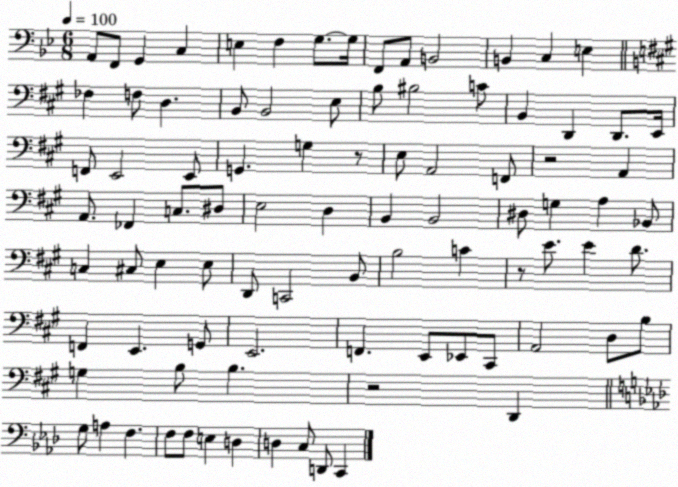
X:1
T:
M:6/8
L:1/8
Q:1/4=100
K:Bb clef=bass
A,, F,, G,,2 C,2 | =E,2 F,2 G,3/2- G,/2 | F,, A,, =B,,4 | =B,,2 C,2 =E,2 ||
K:A clef=bass
_F,2 =F, D,3 | B,, B,,4 E, | B, ^B,4 =C | B,,2 D,,2 D,,3/2 E,,/2 |
=F,, E,,4 E,, | =G,,3 =G,2 z | E, A,,4 =F,, | z4 A,,2 |
A,,3/2 _F,,2 =C,3/2 ^D, | E,4 D,2 | B,,2 B,,4 | ^D, =G,2 A,2 _B,, |
=C,2 ^C, E,2 E, | D,, =C,,4 B,, | B,4 =C2 | z E3/2 E2 D3/2 |
=F,,2 E,,3 =G,, | E,,6 | =F,,3 E,, _E,, C,, | A,,4 D, B, |
=G,2 B, B,3 | z4 D,,2 ||
K:Ab clef=bass
G, =A,2 F,3 | F, F, =E,2 =D,2 | =D,2 C, =D,, C,,2 |]